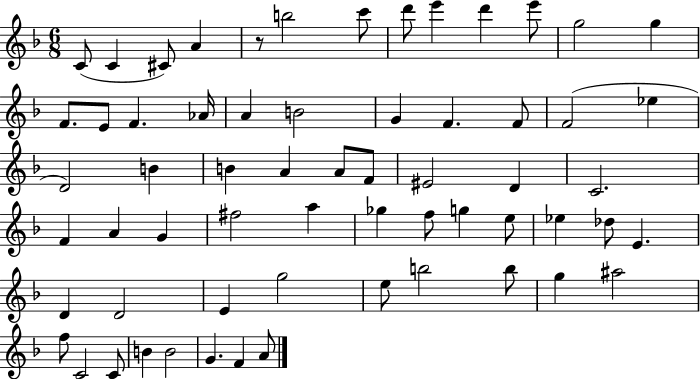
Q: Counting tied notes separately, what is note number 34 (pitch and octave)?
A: A4